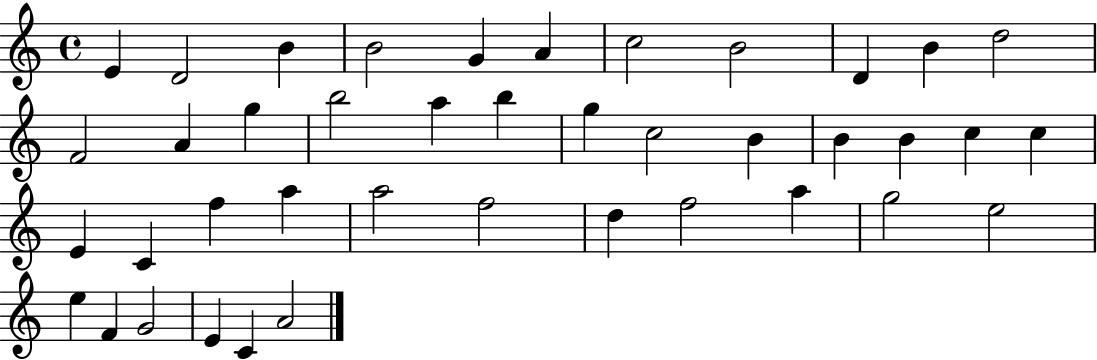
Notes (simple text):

E4/q D4/h B4/q B4/h G4/q A4/q C5/h B4/h D4/q B4/q D5/h F4/h A4/q G5/q B5/h A5/q B5/q G5/q C5/h B4/q B4/q B4/q C5/q C5/q E4/q C4/q F5/q A5/q A5/h F5/h D5/q F5/h A5/q G5/h E5/h E5/q F4/q G4/h E4/q C4/q A4/h